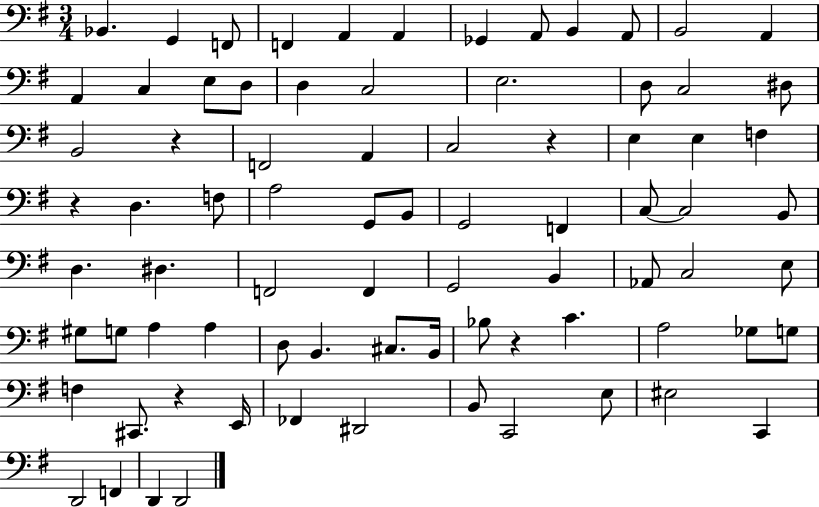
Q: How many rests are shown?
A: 5